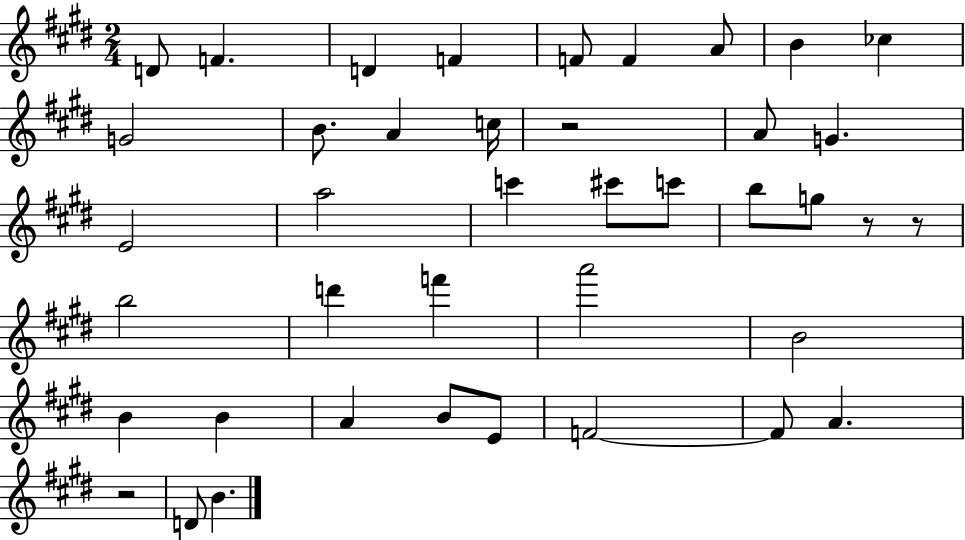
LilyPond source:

{
  \clef treble
  \numericTimeSignature
  \time 2/4
  \key e \major
  d'8 f'4. | d'4 f'4 | f'8 f'4 a'8 | b'4 ces''4 | \break g'2 | b'8. a'4 c''16 | r2 | a'8 g'4. | \break e'2 | a''2 | c'''4 cis'''8 c'''8 | b''8 g''8 r8 r8 | \break b''2 | d'''4 f'''4 | a'''2 | b'2 | \break b'4 b'4 | a'4 b'8 e'8 | f'2~ | f'8 a'4. | \break r2 | d'8 b'4. | \bar "|."
}